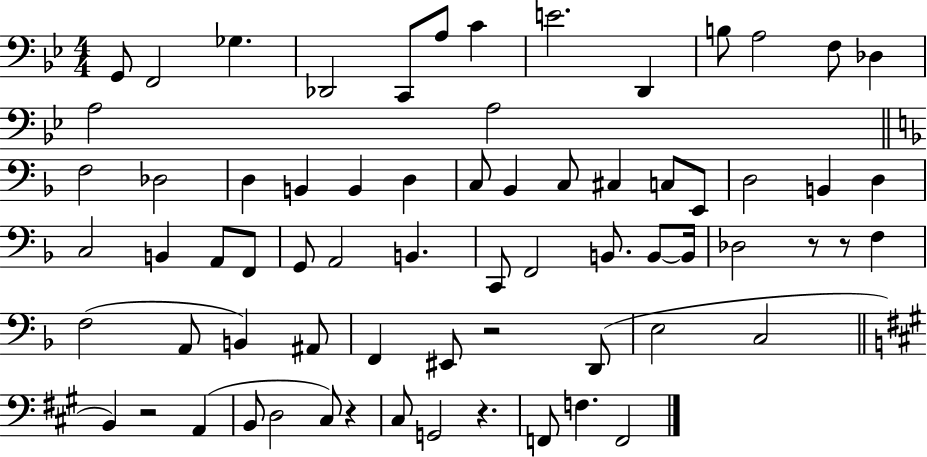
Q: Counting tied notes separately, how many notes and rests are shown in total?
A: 69